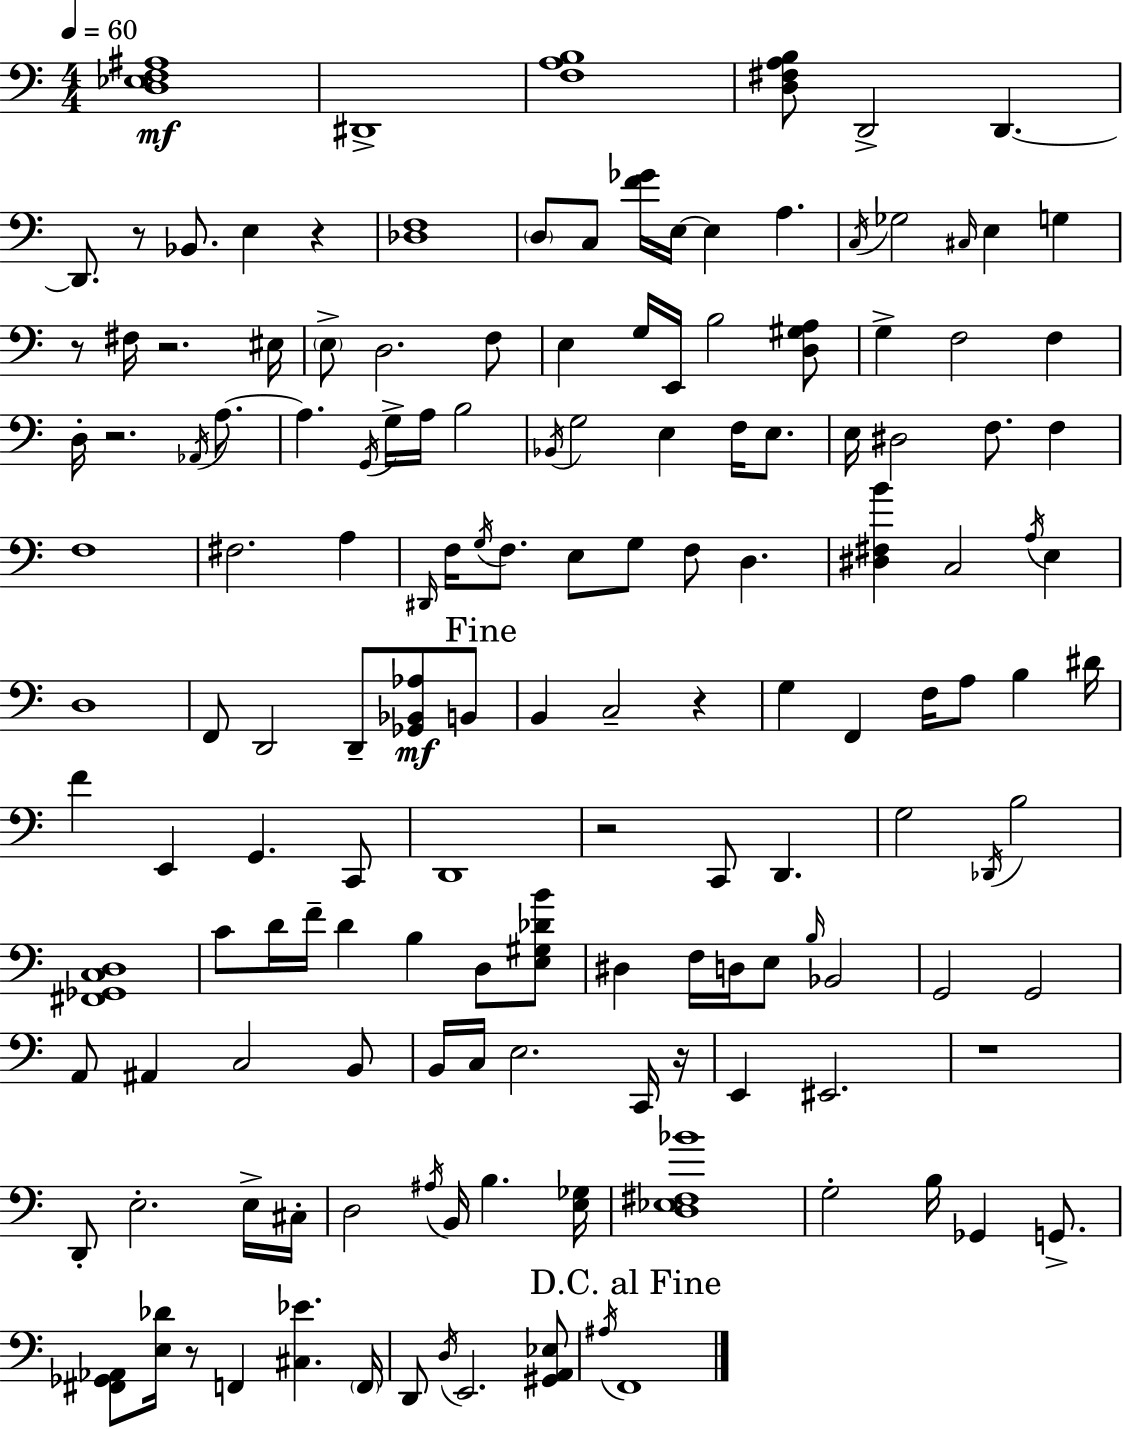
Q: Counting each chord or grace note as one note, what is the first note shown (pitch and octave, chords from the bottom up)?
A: [D3,Eb3,F3,A#3]